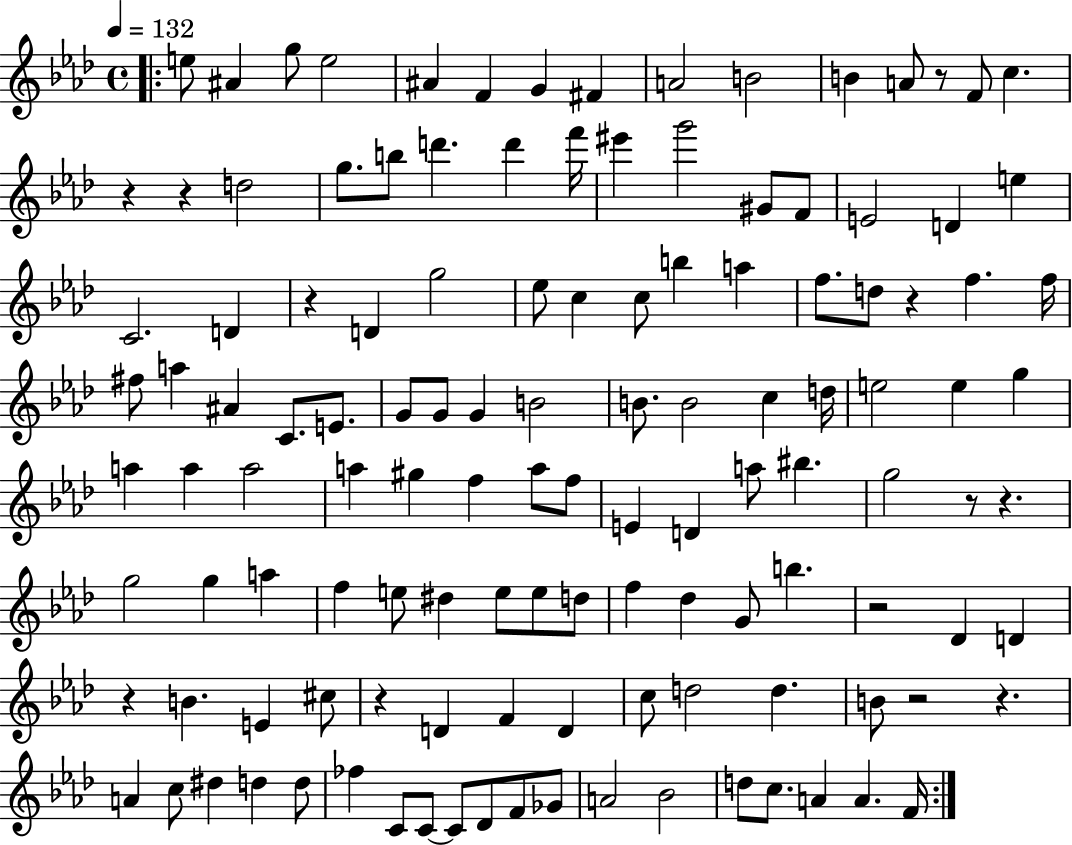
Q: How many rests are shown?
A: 12